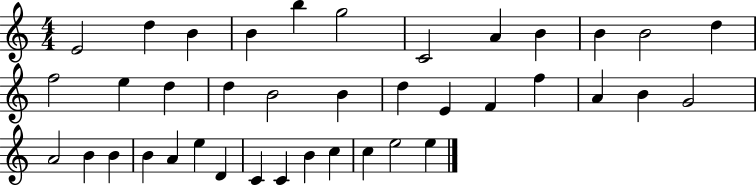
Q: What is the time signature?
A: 4/4